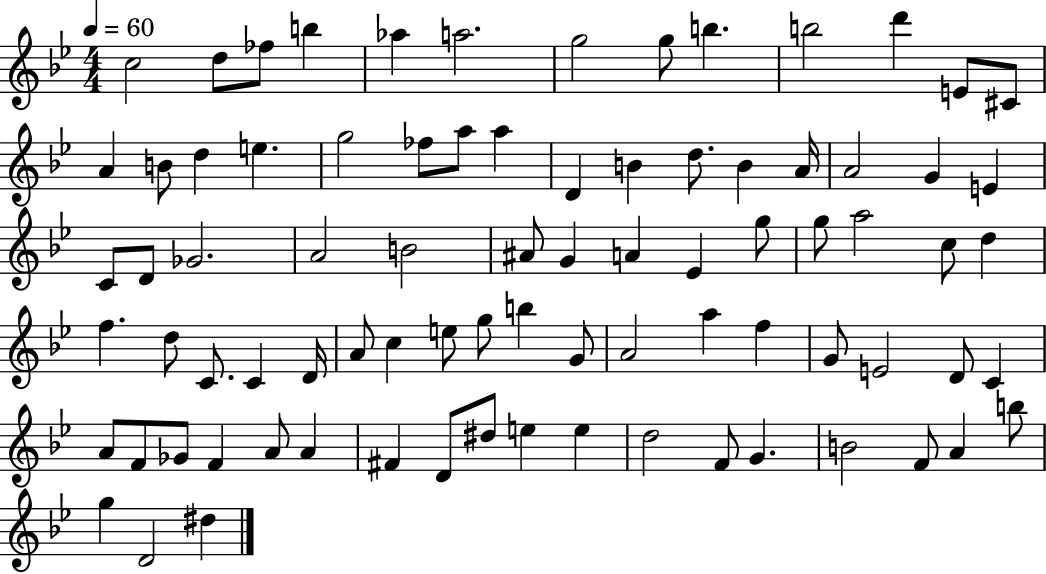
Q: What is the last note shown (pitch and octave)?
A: D#5